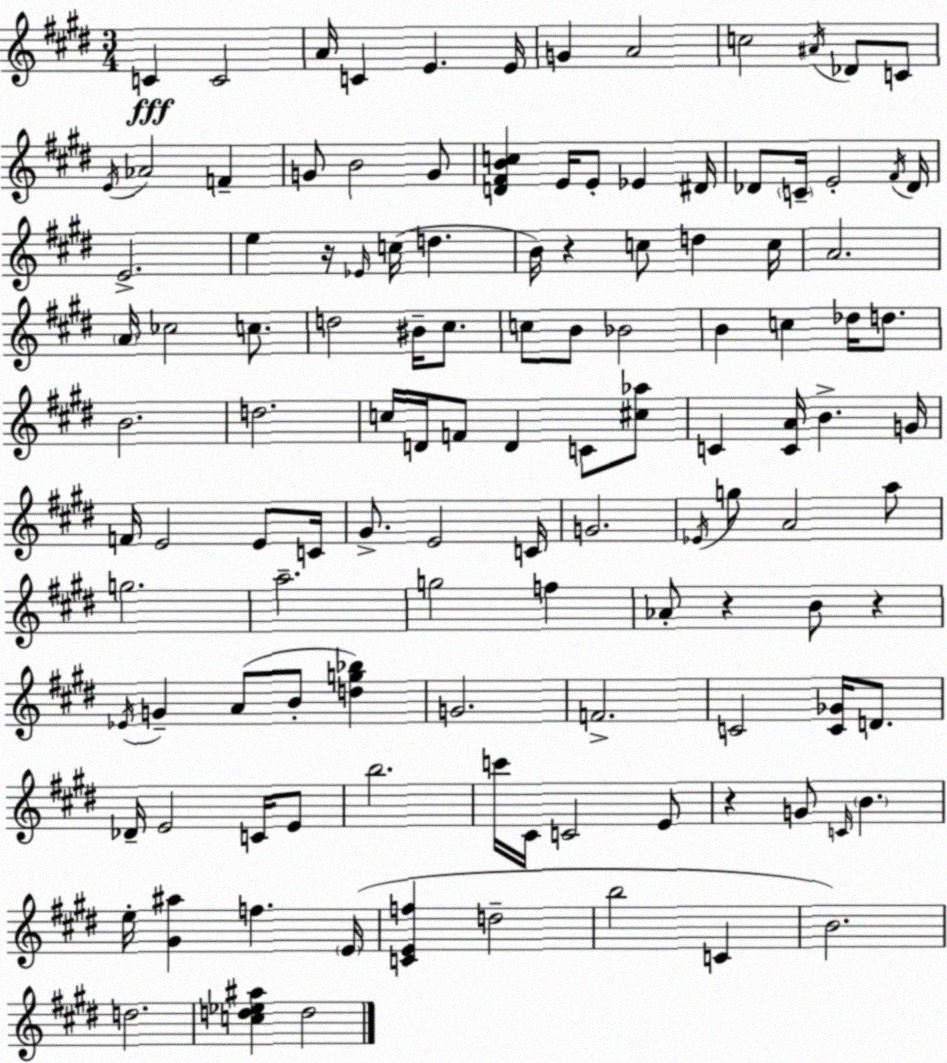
X:1
T:
M:3/4
L:1/8
K:E
!fff!=C2 =C4 | A/2 =C2 E3 E/2 | =G2 A4 | =c4 {/^A/2} _D =C |
{/E/2} _A4 !tenuto!=F2 | =G B4 =G | [=DFB=c]2 E/2 .E _E2 ^D/2 | _D !tenuto!=C/2 .E4 {/F/2} _D/2 |
!accent!E6 | e2 z/2 {_E/2} (=c/2 =d3 | B/2) z2 =c =d2 =c/2 | A6 |
A/2 _c4 =c3/2 | =d4 !tenuto!^B/2 c3/2 | =c B _B4 | B2 =c2 _d/2 =d3/2 |
B6 | =d6 | =c/2 =D/2 =F =D2 =C [^c_a] | =C2 [=CA]/2 !accent!B3 =G/2 |
=F/2 E4 E =C/2 | !accent!G3/2 E4 =C/2 | =G6 | {/_E/2} =g A4 a |
=g6 | !tenuto!a6 | =g4 =f2 | ._A z2 B z2 |
{/_E/2} !tenuto!=G2 (A .B [=d=g_b]2) | =G6 | !accent!=F6 | =C4 [=C_G]/2 =D3/2 |
!tenuto!_D/2 E4 =C/2 E | b6 | =c'/2 ^C/2 =C4 E | z2 =G {=C/2} B3 |
.e/2 [G^a]2 =f3 (E/2 | [=CE=f]2 !tenuto!=d4 | b4 =C2 | B6) |
=d6 | [=c=d_e^a]2 =d4 |]